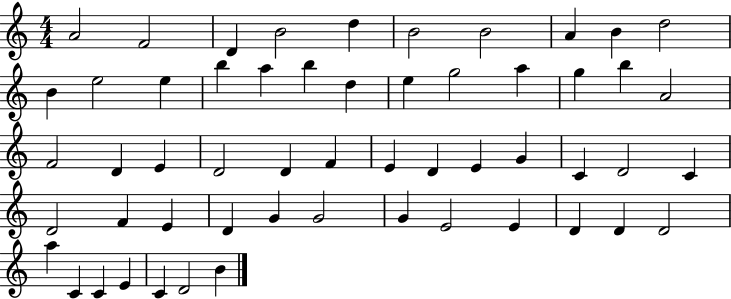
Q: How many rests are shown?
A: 0